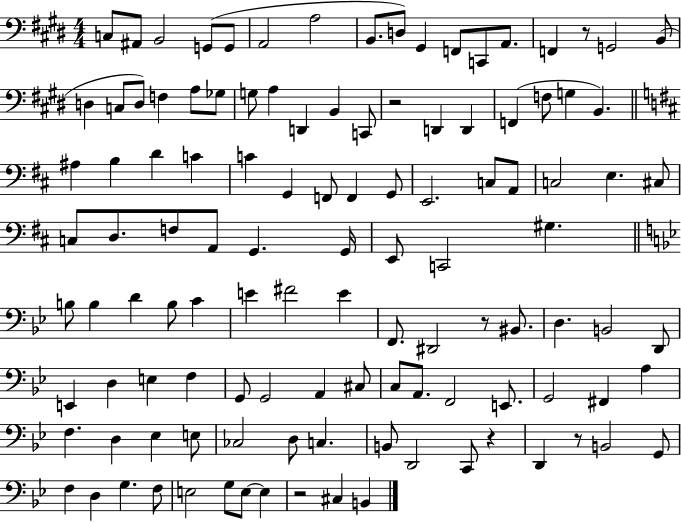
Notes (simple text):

C3/e A#2/e B2/h G2/e G2/e A2/h A3/h B2/e. D3/e G#2/q F2/e C2/e A2/e. F2/q R/e G2/h B2/e D3/q C3/e D3/e F3/q A3/e Gb3/e G3/e A3/q D2/q B2/q C2/e R/h D2/q D2/q F2/q F3/e G3/q B2/q. A#3/q B3/q D4/q C4/q C4/q G2/q F2/e F2/q G2/e E2/h. C3/e A2/e C3/h E3/q. C#3/e C3/e D3/e. F3/e A2/e G2/q. G2/s E2/e C2/h G#3/q. B3/e B3/q D4/q B3/e C4/q E4/q F#4/h E4/q F2/e. D#2/h R/e B#2/e. D3/q. B2/h D2/e E2/q D3/q E3/q F3/q G2/e G2/h A2/q C#3/e C3/e A2/e. F2/h E2/e. G2/h F#2/q A3/q F3/q. D3/q Eb3/q E3/e Cb3/h D3/e C3/q. B2/e D2/h C2/e R/q D2/q R/e B2/h G2/e F3/q D3/q G3/q. F3/e E3/h G3/e E3/e E3/q R/h C#3/q B2/q